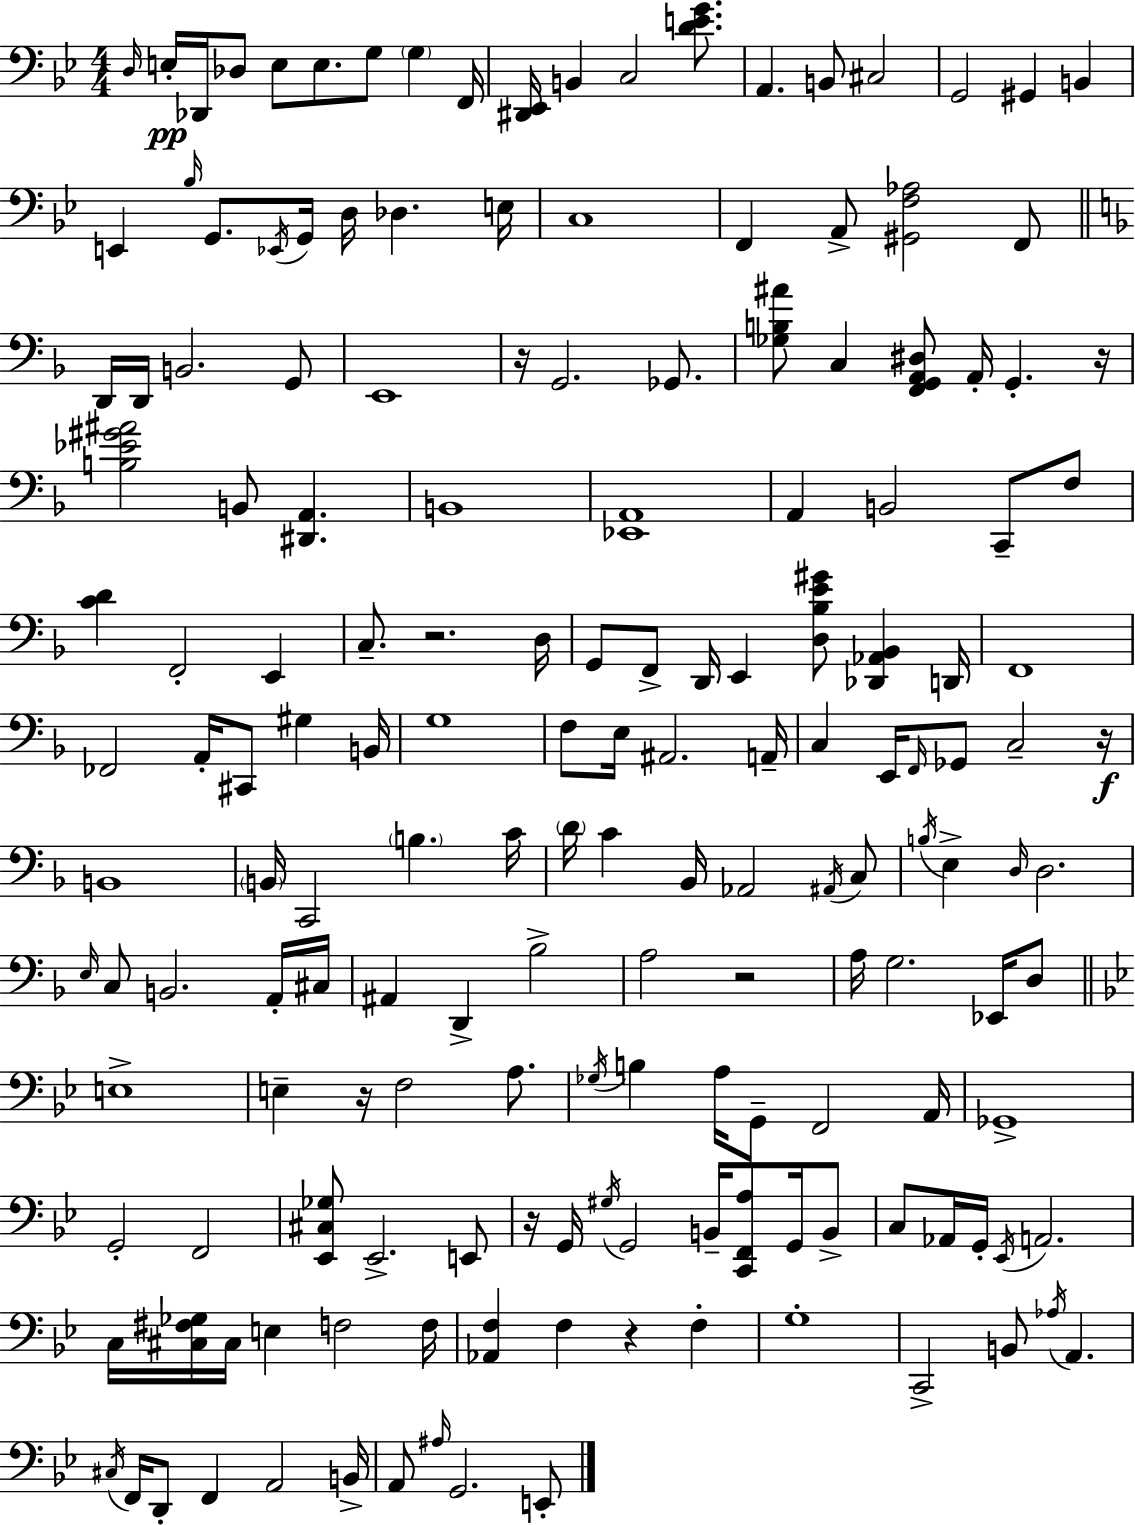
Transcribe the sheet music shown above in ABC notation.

X:1
T:
M:4/4
L:1/8
K:Gm clef=bass
{D,/2} !pp!.=E,/2 _D,,/2 _D, =E, =E,3/2 G, G,2 F,,/2 | [^D,,E,,]/2 =B,,2 C,4 [=D=EG]3/2 | A,,3 =B,, ^C,4 | G,,4 ^G,,2 =B,,2 |
=E,,2 {B,/2} G,,3/2 {/_E,,/2} G,,/2 D,/2 _D,3 =E,/2 | C,8 | F,,2 !accent!A,, [^G,,F,_A,]4 F,, ||
K:F clef=bass
D,,/2 D,,/2 =B,,6 G,, | E,,8 | z/2 G,,6 _G,,3/2 | [_G,=B,^A] C,2 [F,,=G,,=A,,^D,] .=A,,/2 .=G,,3 z/2 |
[=B,_E^G^A]4 =B,, [^D,,=A,,]3 | =B,,8 | [_E,,A,,]8 | A,,2 =B,,4 !tenuto!C,, F, |
[CD]2 .F,,4 E,,2 | !tenuto!C,3/2 z6 D,/2 | G,, !accent!F,, D,,/2 E,,2 [D,B,E^G] [_D,,_A,,B,,]2 =D,,/2 | F,,8 |
_F,,4 .A,,/2 ^C,, ^G,2 =B,,/2 | G,8 | F, E,/2 ^A,,6 !tenuto!=A,,/2 | C,2 E,,/2 {F,,/2} _G,, !tenuto!C,4 !f!z/2 |
=B,,8 | =B,,/2 C,,4 =B,3 C/2 | D/2 C2 B,,/2 _A,,4 {/^A,,/2} C, | {/=B,/2} !accent!E,2 {D,/2} D,6 |
{E,/2} C, =B,,6 .A,,/2 ^C,/2 | ^A,,2 !accent!D,,2 !accent!B,4 | A,4 z4 | A,/2 G,6 _E,,/2 D, ||
K:Gm clef=bass
!accent!=E,8 | !tenuto!=E,2 z/2 F,4 A,3/2 | {/_G,/2} =B,2 A,/2 !tenuto!=G,, F,,4 A,,/2 | !accent!_G,,8 |
.G,,4 F,,4 | [E,,^C,_G,] !accent!E,,6 =E,, | z/2 G,,/2 {/^G,/2} =G,,4 !tenuto!=B,,/2 [C,,F,,A,] =G,,/2 !accent!=B,, | C, _A,,/2 .G,,/2 {/E,,/2} =A,,6 |
C,/2 [^C,^F,_G,]/2 ^C,/2 =E,2 =F,4 =F,/2 | [_A,,F,]2 F,2 z2 .F,2 | .G,8 | !accent!C,,4 =B,, {/_A,/2} =A,,3 |
{/^C,/2} F,,/2 .D,, F,,2 A,,4 !accent!=B,,/2 | A,, {^A,/2} G,,6 .=E,, |]